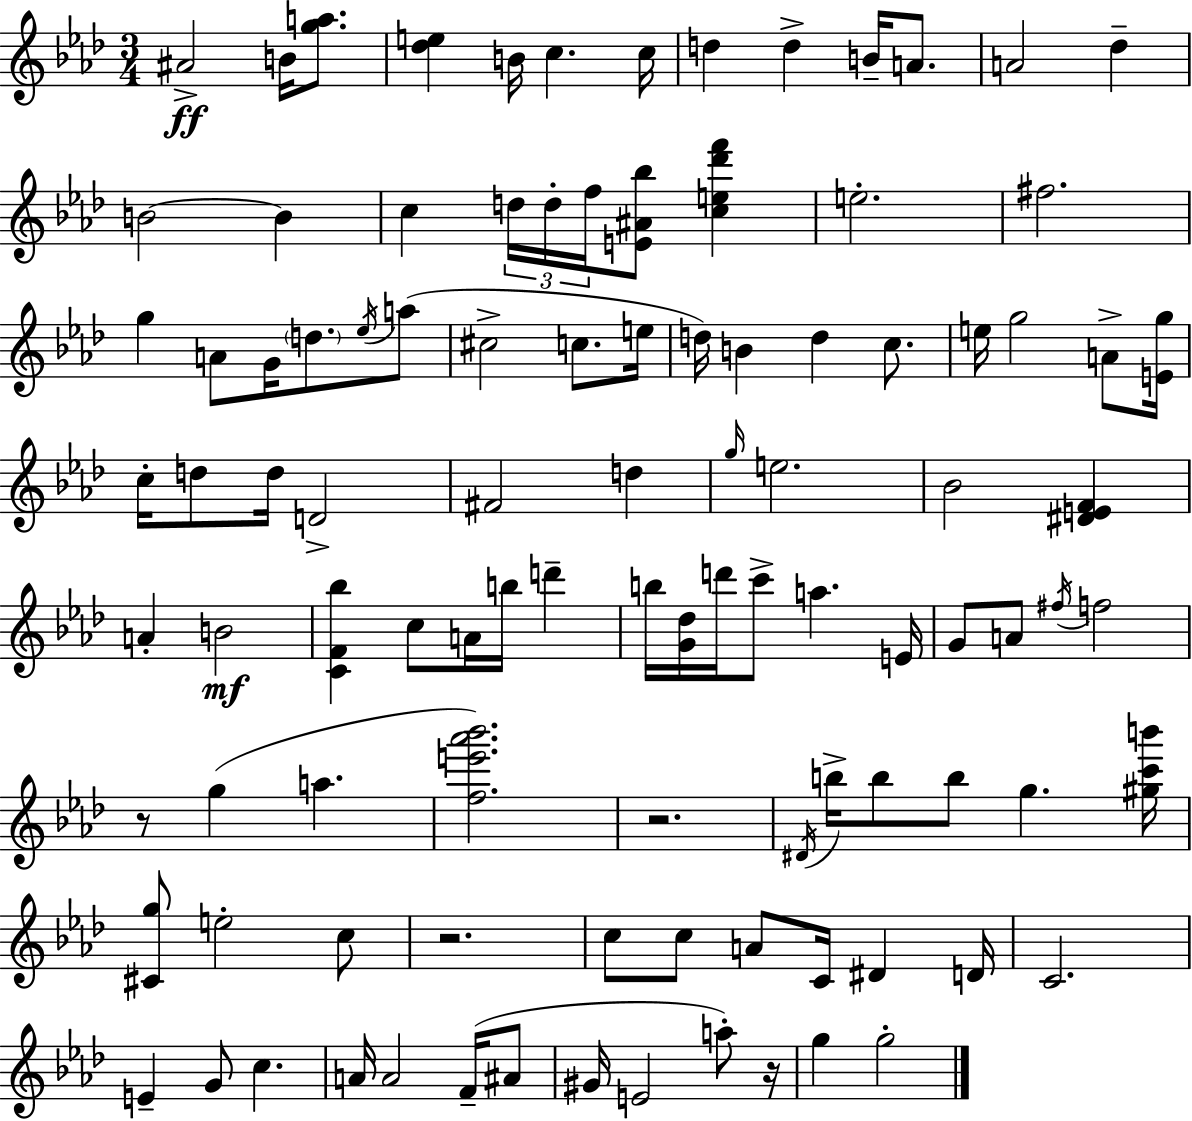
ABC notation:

X:1
T:
M:3/4
L:1/8
K:Ab
!ff!!accent!^A4 =B/2 [g=a]3/2 | [d=e]2 =B/2 c3 c/2 | =d2 !accent!=d2 !tenuto!=B/2 =A3/2 | =A4 !tenuto!d2 |
=B4- =B2 | c2 (3=d/2 .=d/2 f/2 [=E^Ab] [c=e_d'f']2 | .=e6 | ^f6 |
g2 =A G/2 =d3/2 {/e/2} (=a | !accent!^c4 =c3/2 =e/2 | =d/2) =B2 =d2 c3/2 | =e/2 g4 !accent!=A [=Eg]/2 |
.c/2 =d =d/2 !accent!=D4 | ^F4 =d2 | {g/2} =e6 | B4 [^D=EF]2 |
.=A2 !mf!=B4 | [CFb]2 c =A/2 =b/2 !tenuto!=d'2 | =b/2 [Gd]/2 =d'/2 !accent!c' =a3 =E/2 | G =A {/^f/2} =f4 |
z (g2 =a3 | [f=e'a'b']6) | z6 | {/^D/2} !accent!=b/2 =b =b g3 [^gc'=b']/2 |
[^Cg] .=e4 =c | z6 | c c =A C/2 ^D2 =D/2 | C6 |
!tenuto!=E2 G c3 | =A/2 =A4 (!tenuto!F/2 ^A | ^G/2 =E4 .=a) z/2 | g2 .g4 |]